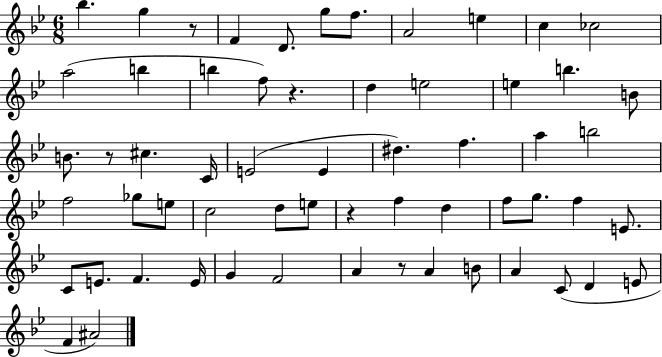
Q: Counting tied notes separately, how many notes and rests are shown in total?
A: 60